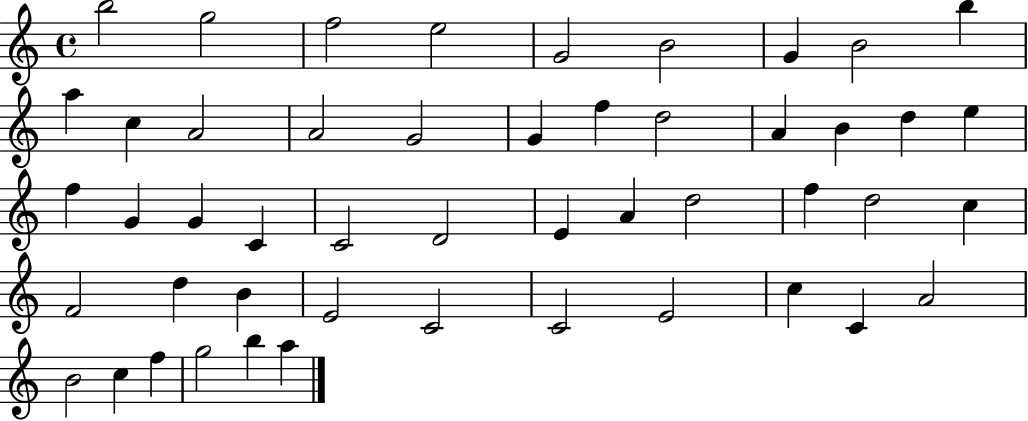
B5/h G5/h F5/h E5/h G4/h B4/h G4/q B4/h B5/q A5/q C5/q A4/h A4/h G4/h G4/q F5/q D5/h A4/q B4/q D5/q E5/q F5/q G4/q G4/q C4/q C4/h D4/h E4/q A4/q D5/h F5/q D5/h C5/q F4/h D5/q B4/q E4/h C4/h C4/h E4/h C5/q C4/q A4/h B4/h C5/q F5/q G5/h B5/q A5/q